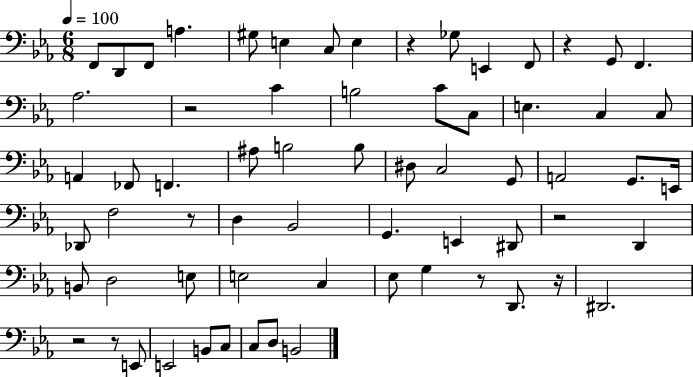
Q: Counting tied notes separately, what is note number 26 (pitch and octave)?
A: B3